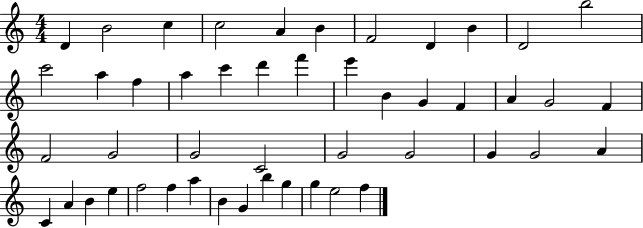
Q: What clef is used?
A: treble